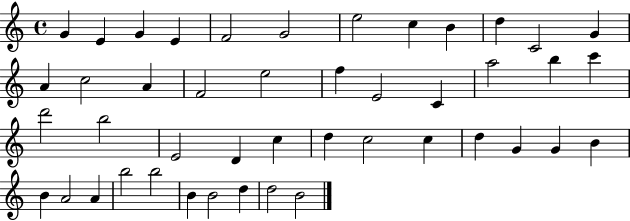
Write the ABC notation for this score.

X:1
T:
M:C
L:1/8
K:C
G2 E2 G2 E2 | F4 G4 | e4 c2 B2 | d2 C4 G2 |
A2 c4 A2 | F4 e4 | f2 E4 C2 | a4 b2 c'2 |
d'4 b4 | E4 D2 c2 | d2 c4 c2 | d2 G2 G2 B2 |
B2 A4 A2 | b4 b4 | B2 B4 d2 | d4 B4 |]